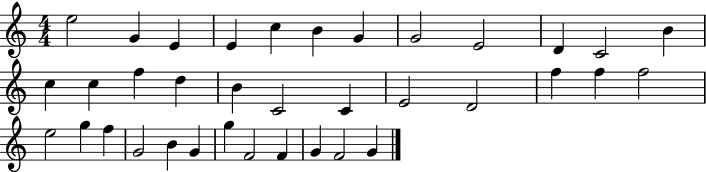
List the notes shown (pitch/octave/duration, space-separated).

E5/h G4/q E4/q E4/q C5/q B4/q G4/q G4/h E4/h D4/q C4/h B4/q C5/q C5/q F5/q D5/q B4/q C4/h C4/q E4/h D4/h F5/q F5/q F5/h E5/h G5/q F5/q G4/h B4/q G4/q G5/q F4/h F4/q G4/q F4/h G4/q